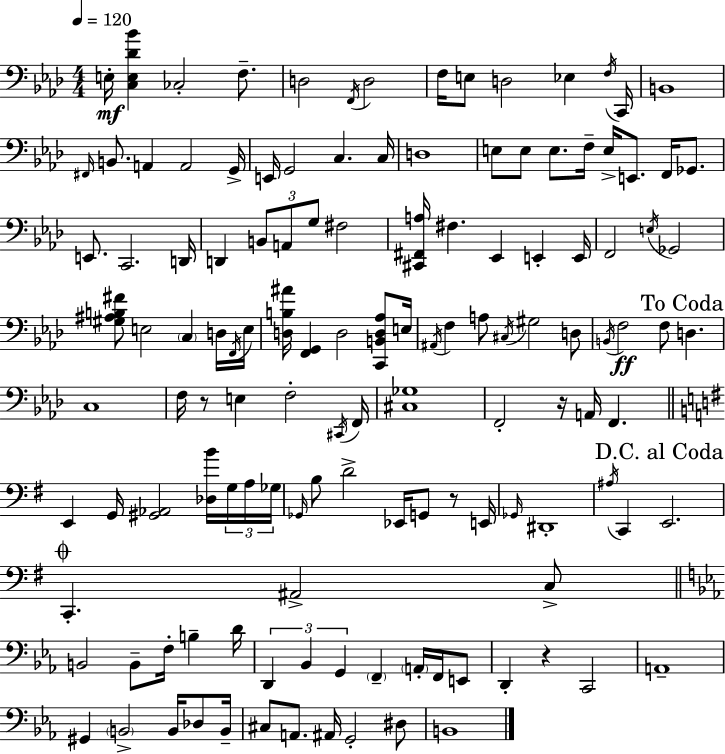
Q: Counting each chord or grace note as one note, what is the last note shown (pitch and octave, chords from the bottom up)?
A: B2